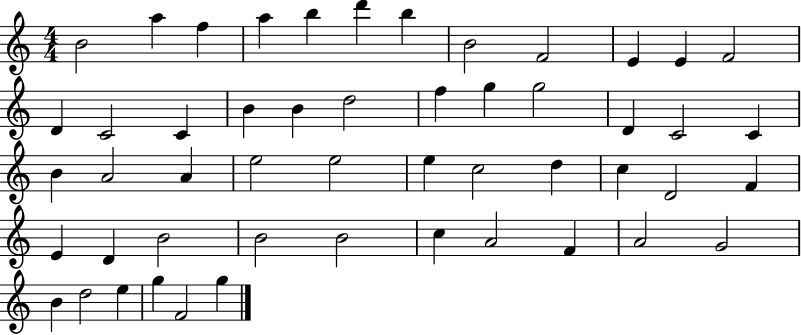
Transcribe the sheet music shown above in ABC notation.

X:1
T:
M:4/4
L:1/8
K:C
B4 a2 f2 | a2 b2 d'2 b2 | B4 F4 | E2 E2 F4 |
D2 C4 C2 | B2 B2 d4 | f2 g2 g4 | D2 C4 C2 |
B2 A4 A2 | e4 e4 | e2 c4 d2 | c2 D4 F2 |
E2 D2 B4 | B4 B4 | c2 A4 F2 | A4 G4 |
B2 d4 e2 | g2 F4 g2 |]